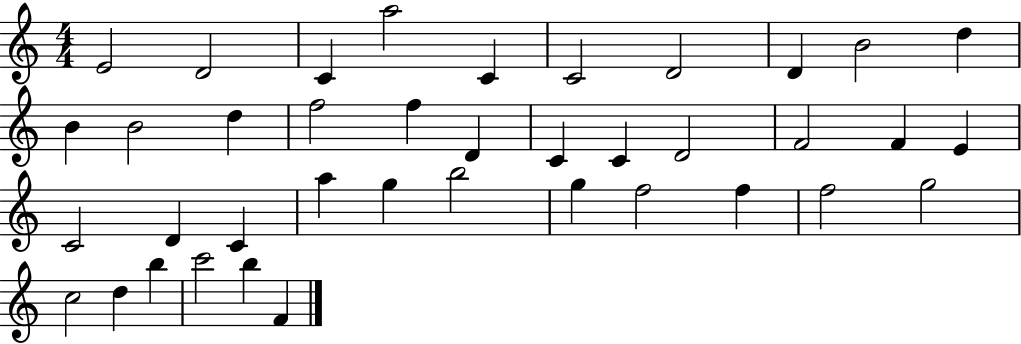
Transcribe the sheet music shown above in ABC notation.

X:1
T:
M:4/4
L:1/8
K:C
E4 D4 | C2 a4 C2 | C4 D4 | D2 B4 d2 |
B2 B4 d2 | f4 f2 D2 | C2 C2 D4 | F4 F2 E2 |
C4 D2 C2 | a2 g2 b4 | g2 f4 f2 | f4 g4 |
c4 d2 b2 | c'4 b2 F2 |]